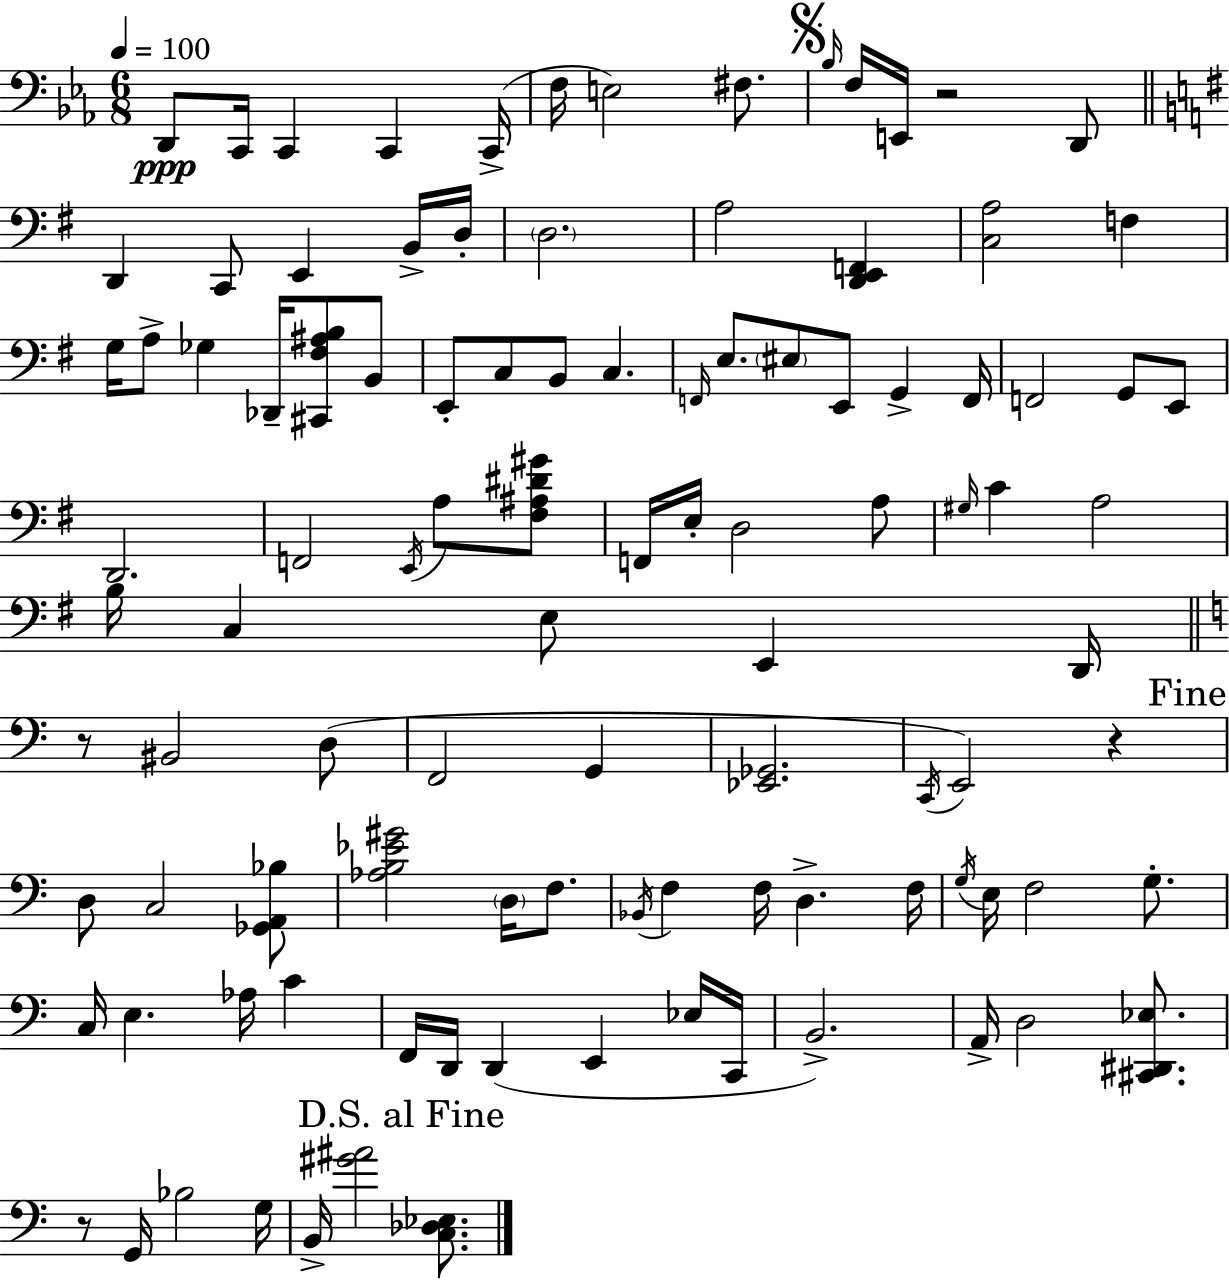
D2/e C2/s C2/q C2/q C2/s F3/s E3/h F#3/e. {Bb3/s} F3/s E2/s R/h D2/e D2/q C2/e E2/q B2/s D3/s D3/h. A3/h [D2,E2,F2]/q [C3,A3]/h F3/q G3/s A3/e Gb3/q Db2/s [C#2,F#3,A#3,B3]/e B2/e E2/e C3/e B2/e C3/q. {F2/s} E3/e. E#3/e E2/e G2/q F2/s F2/h G2/e E2/e D2/h. F2/h {E2/s} A3/e [F#3,A#3,D#4,G#4]/e F2/s E3/s D3/h A3/e {G#3/s} C4/q A3/h B3/s C3/q E3/e E2/q D2/s R/e B#2/h D3/e F2/h G2/q [Eb2,Gb2]/h. {C2/s} E2/h R/q D3/e C3/h [Gb2,A2,Bb3]/e [Ab3,B3,Eb4,G#4]/h D3/s F3/e. {Bb2/s} F3/q F3/s D3/q. F3/s {G3/s} E3/s F3/h G3/e. C3/s E3/q. Ab3/s C4/q F2/s D2/s D2/q E2/q Eb3/s C2/s B2/h. A2/s D3/h [C#2,D#2,Eb3]/e. R/e G2/s Bb3/h G3/s B2/s [G#4,A#4]/h [C3,Db3,Eb3]/e.